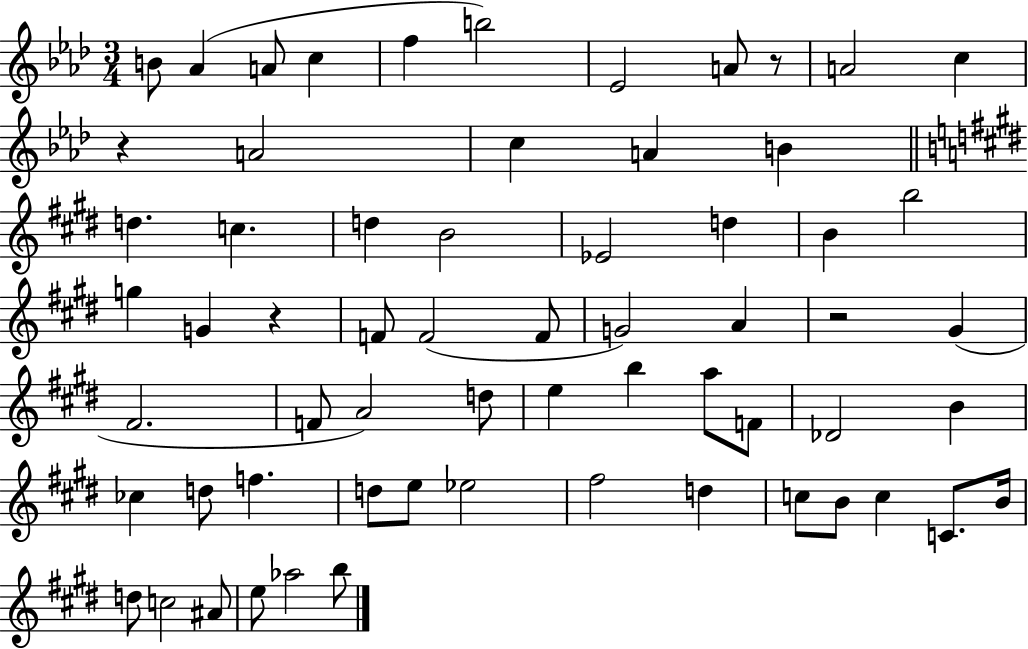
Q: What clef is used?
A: treble